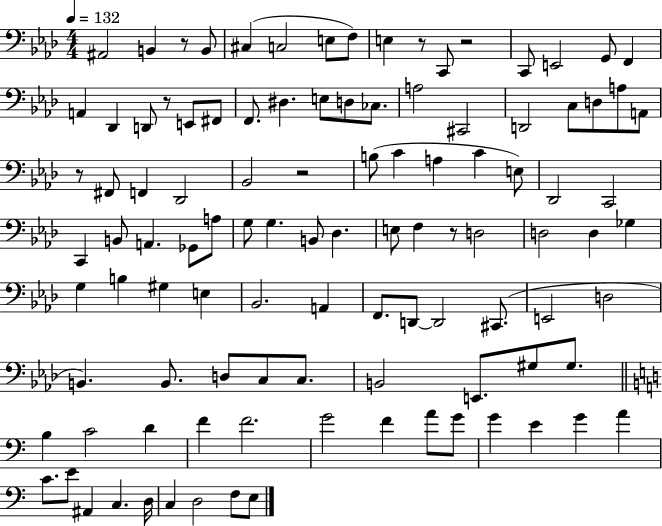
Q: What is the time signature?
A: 4/4